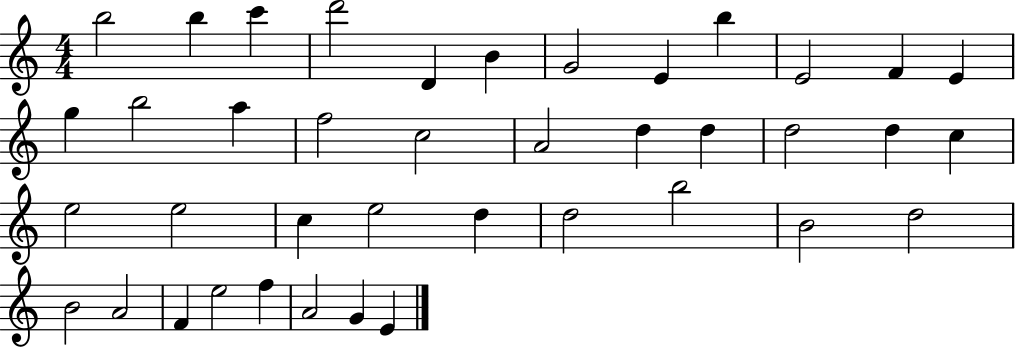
X:1
T:
M:4/4
L:1/8
K:C
b4 b2 c'2 | d'4 D2 B2 | G4 E2 b2 | E4 F2 E2 |
g2 b4 a2 | f4 c4 | A4 d2 d2 | d4 d2 c2 |
e4 e4 | c2 e4 d2 | d4 b4 | B4 d4 |
B4 A4 | F2 e4 f2 | A4 G2 E2 |]